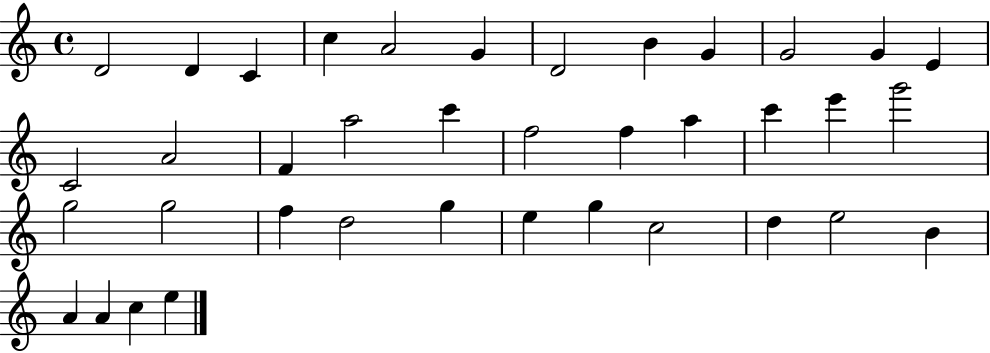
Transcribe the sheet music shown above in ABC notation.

X:1
T:
M:C
L:1/8
K:C
D4 D2 C2 | c2 A4 G2 | D4 B2 G2 | G4 G2 E2 |
C4 A4 | F2 a4 c'2 | f4 f2 a2 | c'2 e'2 g'4 |
g4 g4 | f2 d4 g2 | e2 g2 c4 | d2 e4 B2 |
A2 A2 c2 e2 |]